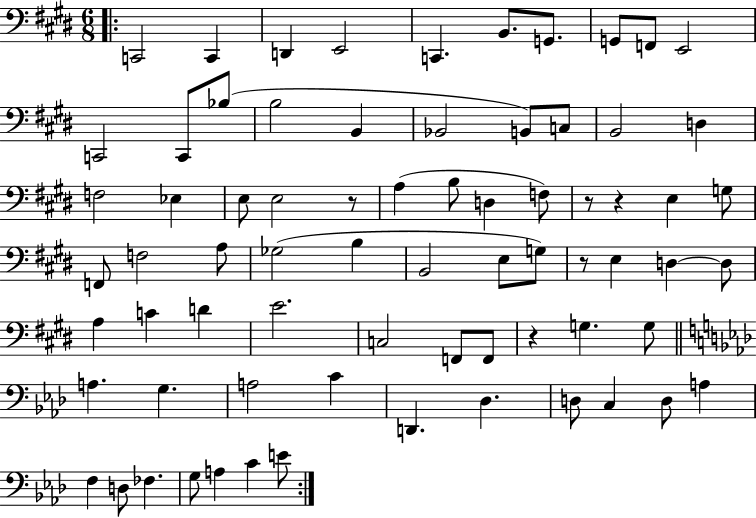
{
  \clef bass
  \numericTimeSignature
  \time 6/8
  \key e \major
  \repeat volta 2 { \bar ".|:" c,2 c,4 | d,4 e,2 | c,4. b,8. g,8. | g,8 f,8 e,2 | \break c,2 c,8 bes8( | b2 b,4 | bes,2 b,8) c8 | b,2 d4 | \break f2 ees4 | e8 e2 r8 | a4( b8 d4 f8) | r8 r4 e4 g8 | \break f,8 f2 a8 | ges2( b4 | b,2 e8 g8) | r8 e4 d4~ d8 | \break a4 c'4 d'4 | e'2. | c2 f,8 f,8 | r4 g4. g8 | \break \bar "||" \break \key aes \major a4. g4. | a2 c'4 | d,4. des4. | d8 c4 d8 a4 | \break f4 d8 fes4. | g8 a4 c'4 e'8 | }
}